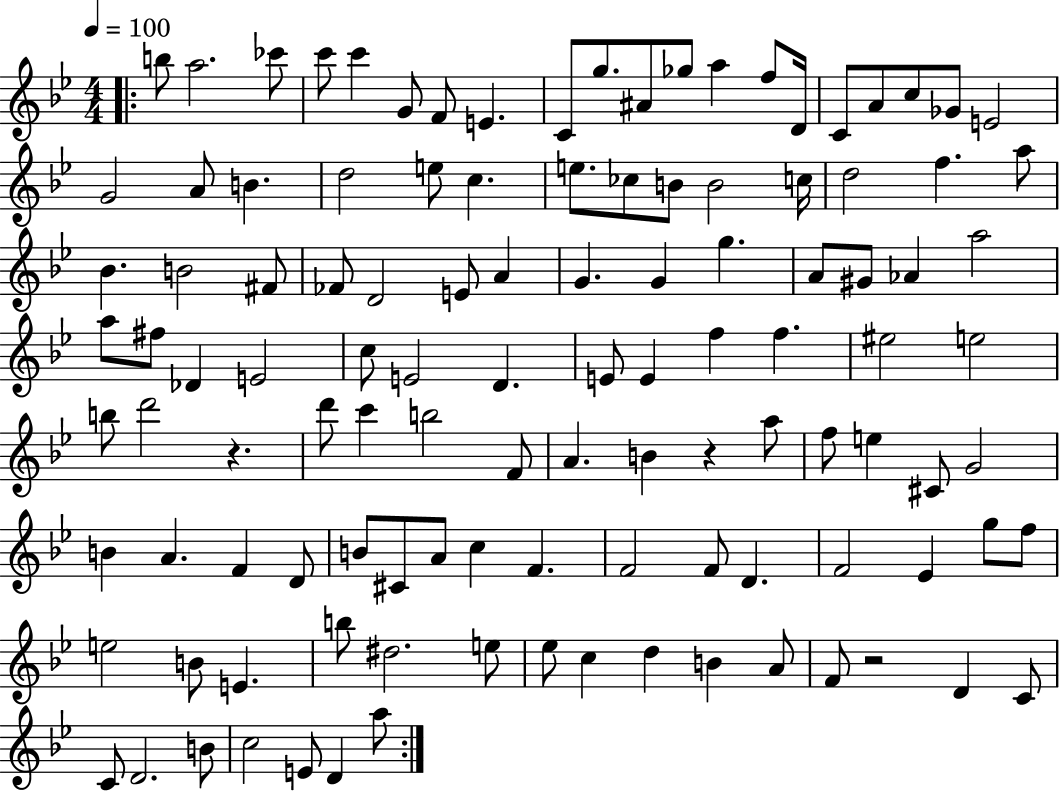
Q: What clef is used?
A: treble